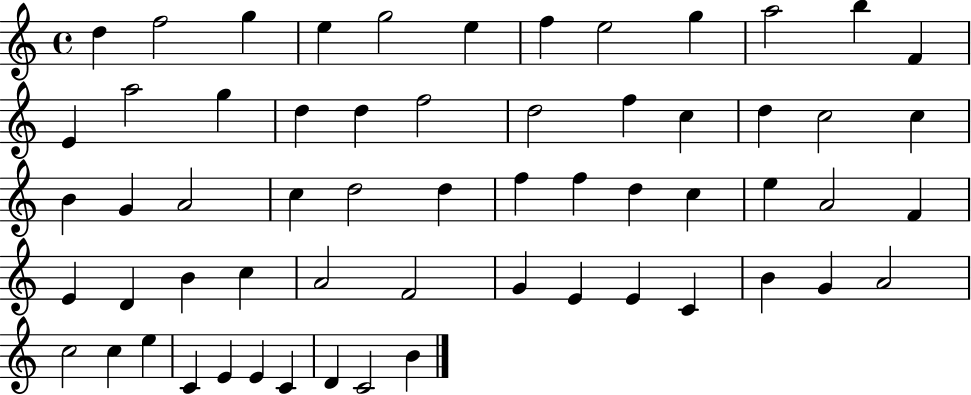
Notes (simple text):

D5/q F5/h G5/q E5/q G5/h E5/q F5/q E5/h G5/q A5/h B5/q F4/q E4/q A5/h G5/q D5/q D5/q F5/h D5/h F5/q C5/q D5/q C5/h C5/q B4/q G4/q A4/h C5/q D5/h D5/q F5/q F5/q D5/q C5/q E5/q A4/h F4/q E4/q D4/q B4/q C5/q A4/h F4/h G4/q E4/q E4/q C4/q B4/q G4/q A4/h C5/h C5/q E5/q C4/q E4/q E4/q C4/q D4/q C4/h B4/q